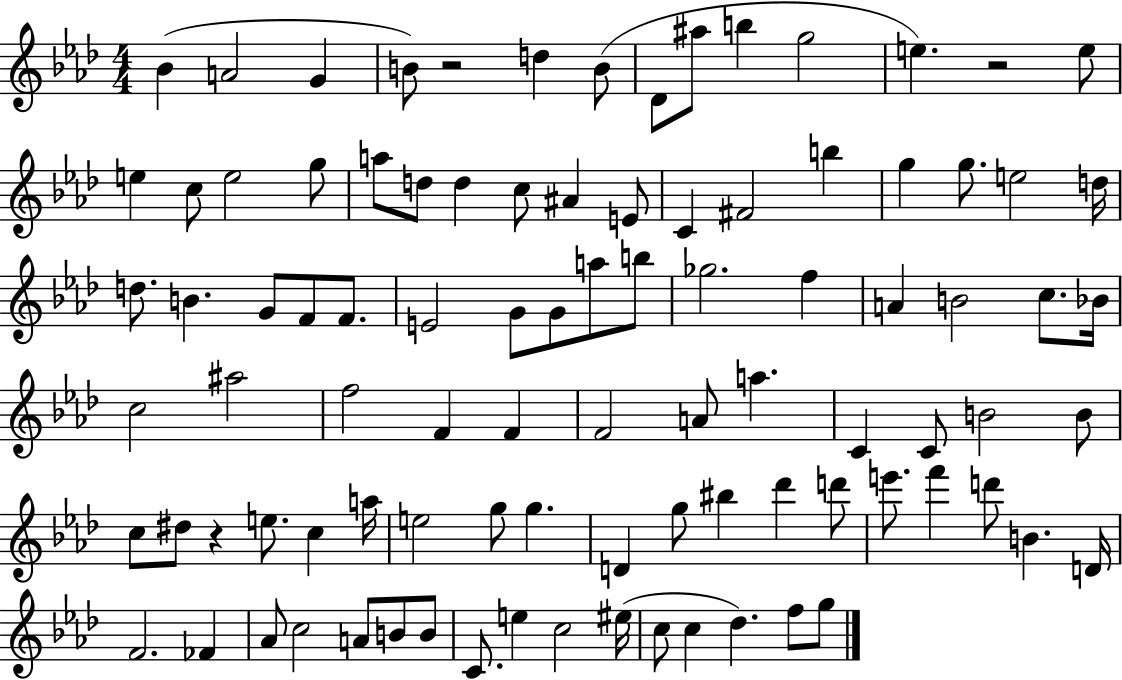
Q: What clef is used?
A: treble